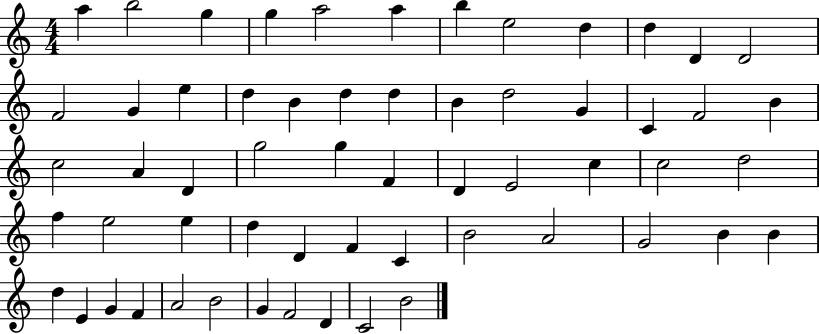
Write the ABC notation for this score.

X:1
T:
M:4/4
L:1/8
K:C
a2 b4 g2 | g2 a4 a2 | b2 e4 d2 | d2 D2 D4 |
F4 G2 e2 | d2 B2 d2 d2 | B2 d4 G2 | C2 F4 B2 |
c4 A2 D2 | g4 g2 F2 | D2 E4 c2 | c4 d4 |
f2 e4 e2 | d2 D2 F2 C2 | B4 A4 | G4 B2 B2 |
d2 E2 G2 F2 | A4 B4 | G2 F4 D2 | C4 B4 |]